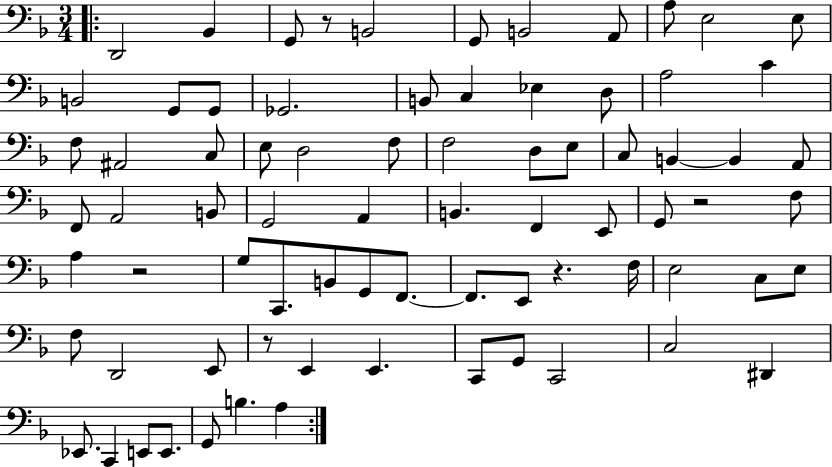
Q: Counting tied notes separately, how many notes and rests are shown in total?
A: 77